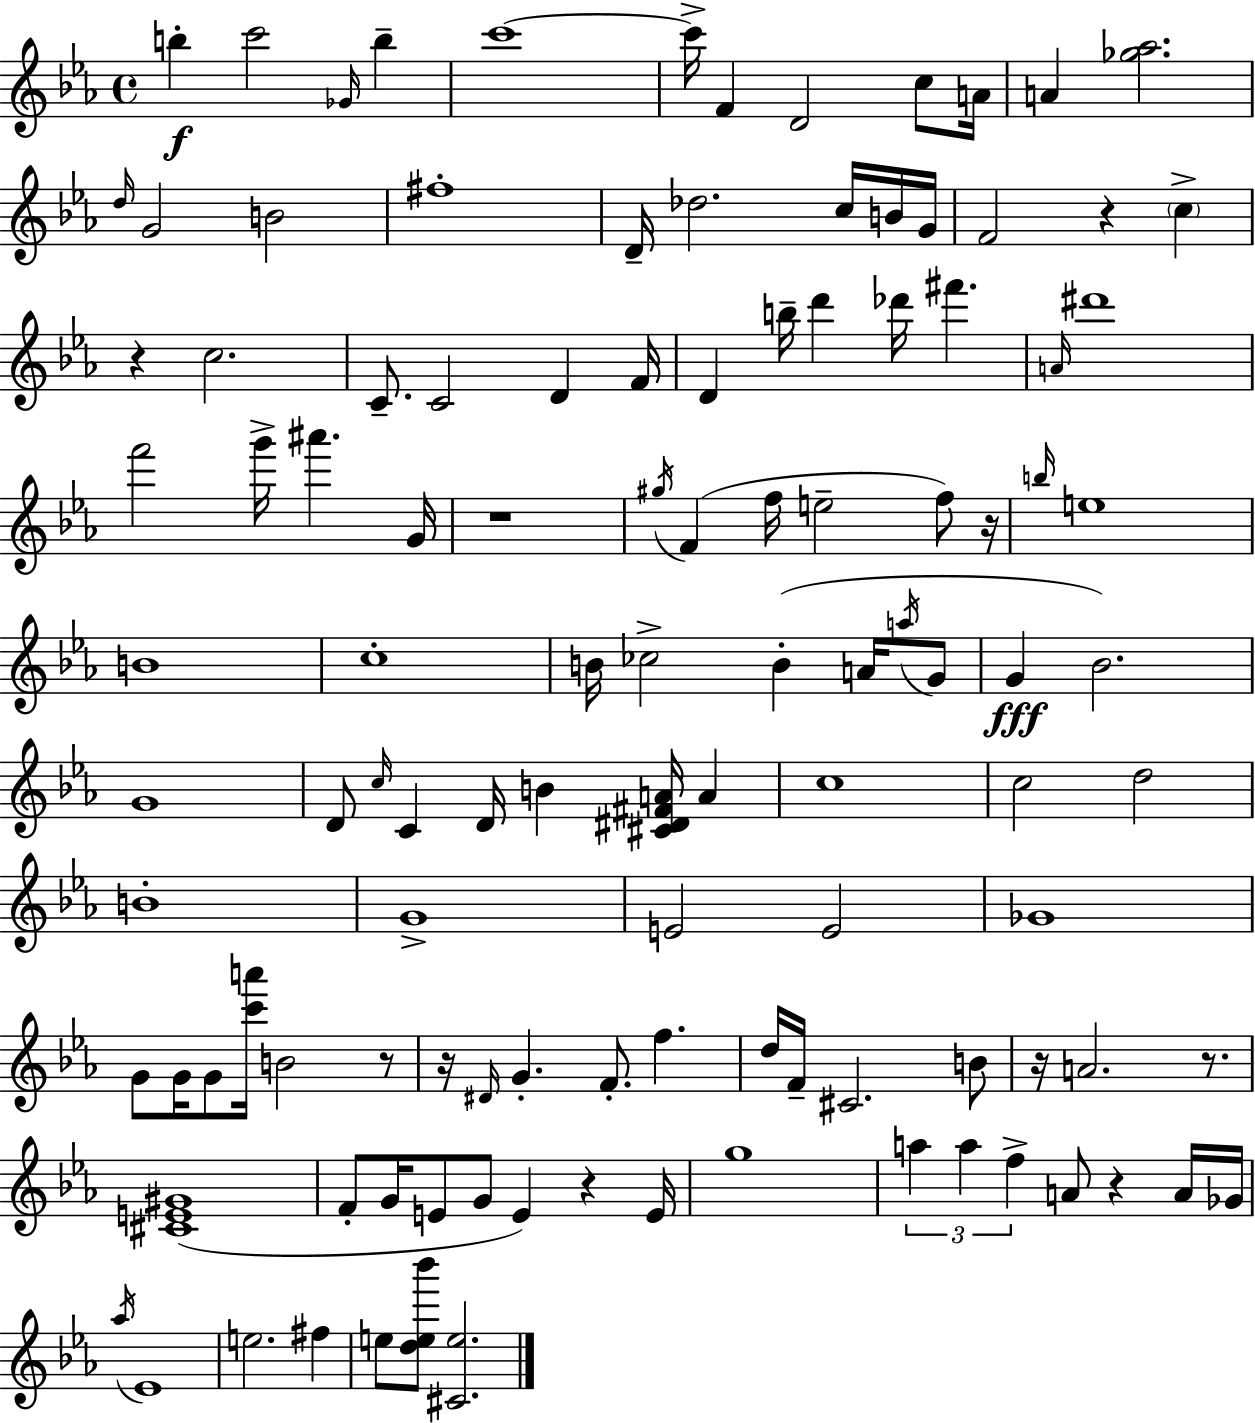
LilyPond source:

{
  \clef treble
  \time 4/4
  \defaultTimeSignature
  \key c \minor
  b''4-.\f c'''2 \grace { ges'16 } b''4-- | c'''1~ | c'''16-> f'4 d'2 c''8 a'16 | a'4 <ges'' aes''>2. | \break \grace { d''16 } g'2 b'2 | fis''1-. | d'16-- des''2. c''16 b'16 g'16 | f'2 r4 \parenthesize c''4-> | \break r4 c''2. | c'8.-- c'2 d'4 f'16 | d'4 b''16-- d'''4 des'''16 fis'''4. | \grace { a'16 } dis'''1 | \break f'''2 g'''16-> ais'''4. g'16 | r1 | \acciaccatura { gis''16 }( f'4 f''16 e''2-- f''8) r16 | \grace { b''16 } e''1 | \break b'1 | c''1-. | b'16 ces''2-> b'4-.( a'16 \acciaccatura { a''16 } g'8 | g'4\fff bes'2.) | \break g'1 | d'8 \grace { c''16 } c'4 d'16 b'4 <cis' dis' fis' a'>16 a'4 | c''1 | c''2 d''2 | \break b'1-. | g'1-> | e'2 e'2 | ges'1 | \break g'8 g'16 g'8 <c''' a'''>16 b'2 r8 | r16 \grace { dis'16 } g'4.-. f'8.-. f''4. | d''16 f'16-- cis'2. b'8 | r16 a'2. r8. | \break <cis' e' gis'>1( | f'8-. g'16 e'8 g'8 e'4) r4 e'16 | g''1 | \tuplet 3/2 { a''4 a''4 f''4-> } a'8 r4 a'16 ges'16 | \break \acciaccatura { aes''16 } ees'1 | e''2. fis''4 | e''8 <d'' e'' bes'''>8 <cis' e''>2. | \bar "|."
}